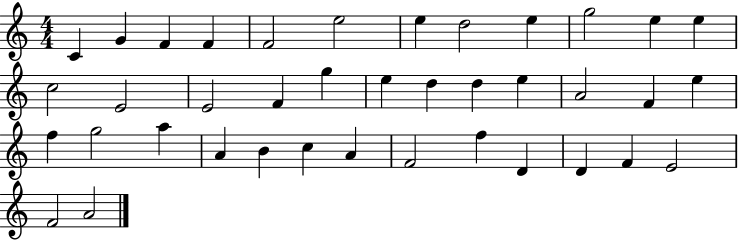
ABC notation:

X:1
T:
M:4/4
L:1/8
K:C
C2 G2 F2 F2 | F4 e4 | e2 d4 e2 | g4 e2 e2 |
c4 E4 | E4 F2 g2 | e2 d2 d2 e2 | A4 F2 e2 |
f2 g4 a2 | A2 B2 c2 A2 | F4 f2 D2 | D2 F2 E4 |
F4 A4 |]